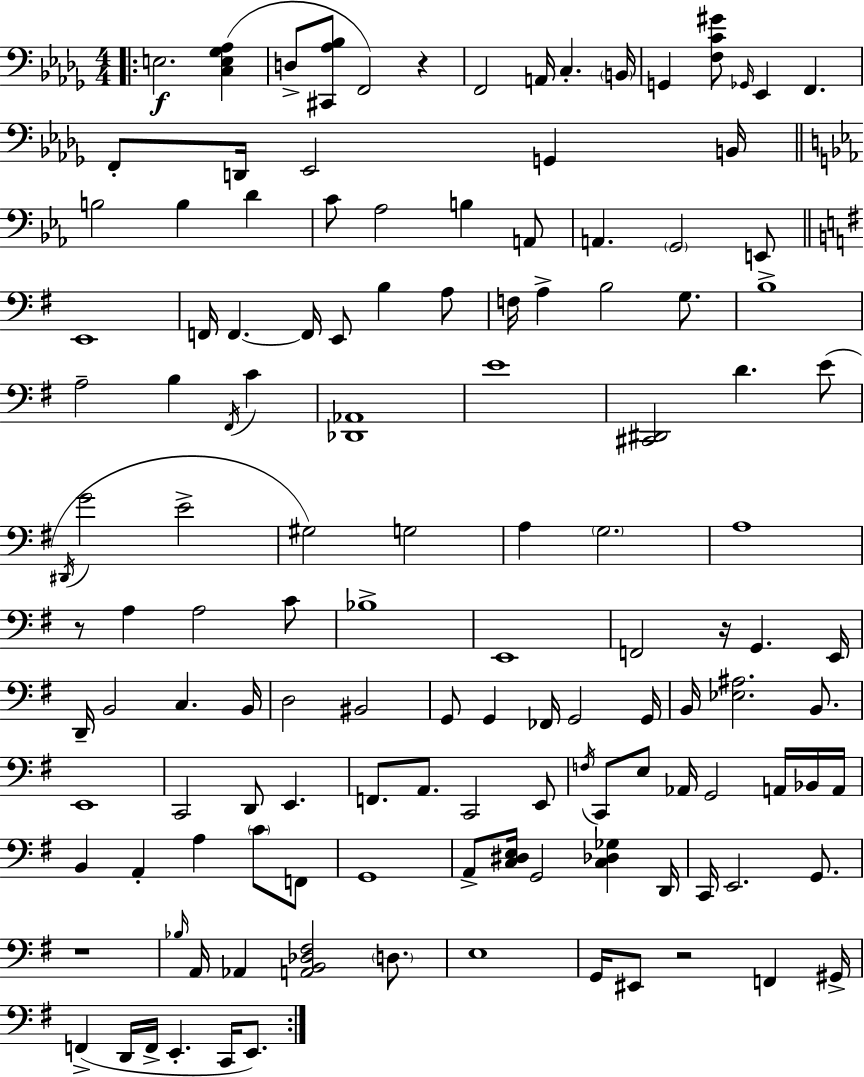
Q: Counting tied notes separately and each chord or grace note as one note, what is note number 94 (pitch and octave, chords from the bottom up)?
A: A2